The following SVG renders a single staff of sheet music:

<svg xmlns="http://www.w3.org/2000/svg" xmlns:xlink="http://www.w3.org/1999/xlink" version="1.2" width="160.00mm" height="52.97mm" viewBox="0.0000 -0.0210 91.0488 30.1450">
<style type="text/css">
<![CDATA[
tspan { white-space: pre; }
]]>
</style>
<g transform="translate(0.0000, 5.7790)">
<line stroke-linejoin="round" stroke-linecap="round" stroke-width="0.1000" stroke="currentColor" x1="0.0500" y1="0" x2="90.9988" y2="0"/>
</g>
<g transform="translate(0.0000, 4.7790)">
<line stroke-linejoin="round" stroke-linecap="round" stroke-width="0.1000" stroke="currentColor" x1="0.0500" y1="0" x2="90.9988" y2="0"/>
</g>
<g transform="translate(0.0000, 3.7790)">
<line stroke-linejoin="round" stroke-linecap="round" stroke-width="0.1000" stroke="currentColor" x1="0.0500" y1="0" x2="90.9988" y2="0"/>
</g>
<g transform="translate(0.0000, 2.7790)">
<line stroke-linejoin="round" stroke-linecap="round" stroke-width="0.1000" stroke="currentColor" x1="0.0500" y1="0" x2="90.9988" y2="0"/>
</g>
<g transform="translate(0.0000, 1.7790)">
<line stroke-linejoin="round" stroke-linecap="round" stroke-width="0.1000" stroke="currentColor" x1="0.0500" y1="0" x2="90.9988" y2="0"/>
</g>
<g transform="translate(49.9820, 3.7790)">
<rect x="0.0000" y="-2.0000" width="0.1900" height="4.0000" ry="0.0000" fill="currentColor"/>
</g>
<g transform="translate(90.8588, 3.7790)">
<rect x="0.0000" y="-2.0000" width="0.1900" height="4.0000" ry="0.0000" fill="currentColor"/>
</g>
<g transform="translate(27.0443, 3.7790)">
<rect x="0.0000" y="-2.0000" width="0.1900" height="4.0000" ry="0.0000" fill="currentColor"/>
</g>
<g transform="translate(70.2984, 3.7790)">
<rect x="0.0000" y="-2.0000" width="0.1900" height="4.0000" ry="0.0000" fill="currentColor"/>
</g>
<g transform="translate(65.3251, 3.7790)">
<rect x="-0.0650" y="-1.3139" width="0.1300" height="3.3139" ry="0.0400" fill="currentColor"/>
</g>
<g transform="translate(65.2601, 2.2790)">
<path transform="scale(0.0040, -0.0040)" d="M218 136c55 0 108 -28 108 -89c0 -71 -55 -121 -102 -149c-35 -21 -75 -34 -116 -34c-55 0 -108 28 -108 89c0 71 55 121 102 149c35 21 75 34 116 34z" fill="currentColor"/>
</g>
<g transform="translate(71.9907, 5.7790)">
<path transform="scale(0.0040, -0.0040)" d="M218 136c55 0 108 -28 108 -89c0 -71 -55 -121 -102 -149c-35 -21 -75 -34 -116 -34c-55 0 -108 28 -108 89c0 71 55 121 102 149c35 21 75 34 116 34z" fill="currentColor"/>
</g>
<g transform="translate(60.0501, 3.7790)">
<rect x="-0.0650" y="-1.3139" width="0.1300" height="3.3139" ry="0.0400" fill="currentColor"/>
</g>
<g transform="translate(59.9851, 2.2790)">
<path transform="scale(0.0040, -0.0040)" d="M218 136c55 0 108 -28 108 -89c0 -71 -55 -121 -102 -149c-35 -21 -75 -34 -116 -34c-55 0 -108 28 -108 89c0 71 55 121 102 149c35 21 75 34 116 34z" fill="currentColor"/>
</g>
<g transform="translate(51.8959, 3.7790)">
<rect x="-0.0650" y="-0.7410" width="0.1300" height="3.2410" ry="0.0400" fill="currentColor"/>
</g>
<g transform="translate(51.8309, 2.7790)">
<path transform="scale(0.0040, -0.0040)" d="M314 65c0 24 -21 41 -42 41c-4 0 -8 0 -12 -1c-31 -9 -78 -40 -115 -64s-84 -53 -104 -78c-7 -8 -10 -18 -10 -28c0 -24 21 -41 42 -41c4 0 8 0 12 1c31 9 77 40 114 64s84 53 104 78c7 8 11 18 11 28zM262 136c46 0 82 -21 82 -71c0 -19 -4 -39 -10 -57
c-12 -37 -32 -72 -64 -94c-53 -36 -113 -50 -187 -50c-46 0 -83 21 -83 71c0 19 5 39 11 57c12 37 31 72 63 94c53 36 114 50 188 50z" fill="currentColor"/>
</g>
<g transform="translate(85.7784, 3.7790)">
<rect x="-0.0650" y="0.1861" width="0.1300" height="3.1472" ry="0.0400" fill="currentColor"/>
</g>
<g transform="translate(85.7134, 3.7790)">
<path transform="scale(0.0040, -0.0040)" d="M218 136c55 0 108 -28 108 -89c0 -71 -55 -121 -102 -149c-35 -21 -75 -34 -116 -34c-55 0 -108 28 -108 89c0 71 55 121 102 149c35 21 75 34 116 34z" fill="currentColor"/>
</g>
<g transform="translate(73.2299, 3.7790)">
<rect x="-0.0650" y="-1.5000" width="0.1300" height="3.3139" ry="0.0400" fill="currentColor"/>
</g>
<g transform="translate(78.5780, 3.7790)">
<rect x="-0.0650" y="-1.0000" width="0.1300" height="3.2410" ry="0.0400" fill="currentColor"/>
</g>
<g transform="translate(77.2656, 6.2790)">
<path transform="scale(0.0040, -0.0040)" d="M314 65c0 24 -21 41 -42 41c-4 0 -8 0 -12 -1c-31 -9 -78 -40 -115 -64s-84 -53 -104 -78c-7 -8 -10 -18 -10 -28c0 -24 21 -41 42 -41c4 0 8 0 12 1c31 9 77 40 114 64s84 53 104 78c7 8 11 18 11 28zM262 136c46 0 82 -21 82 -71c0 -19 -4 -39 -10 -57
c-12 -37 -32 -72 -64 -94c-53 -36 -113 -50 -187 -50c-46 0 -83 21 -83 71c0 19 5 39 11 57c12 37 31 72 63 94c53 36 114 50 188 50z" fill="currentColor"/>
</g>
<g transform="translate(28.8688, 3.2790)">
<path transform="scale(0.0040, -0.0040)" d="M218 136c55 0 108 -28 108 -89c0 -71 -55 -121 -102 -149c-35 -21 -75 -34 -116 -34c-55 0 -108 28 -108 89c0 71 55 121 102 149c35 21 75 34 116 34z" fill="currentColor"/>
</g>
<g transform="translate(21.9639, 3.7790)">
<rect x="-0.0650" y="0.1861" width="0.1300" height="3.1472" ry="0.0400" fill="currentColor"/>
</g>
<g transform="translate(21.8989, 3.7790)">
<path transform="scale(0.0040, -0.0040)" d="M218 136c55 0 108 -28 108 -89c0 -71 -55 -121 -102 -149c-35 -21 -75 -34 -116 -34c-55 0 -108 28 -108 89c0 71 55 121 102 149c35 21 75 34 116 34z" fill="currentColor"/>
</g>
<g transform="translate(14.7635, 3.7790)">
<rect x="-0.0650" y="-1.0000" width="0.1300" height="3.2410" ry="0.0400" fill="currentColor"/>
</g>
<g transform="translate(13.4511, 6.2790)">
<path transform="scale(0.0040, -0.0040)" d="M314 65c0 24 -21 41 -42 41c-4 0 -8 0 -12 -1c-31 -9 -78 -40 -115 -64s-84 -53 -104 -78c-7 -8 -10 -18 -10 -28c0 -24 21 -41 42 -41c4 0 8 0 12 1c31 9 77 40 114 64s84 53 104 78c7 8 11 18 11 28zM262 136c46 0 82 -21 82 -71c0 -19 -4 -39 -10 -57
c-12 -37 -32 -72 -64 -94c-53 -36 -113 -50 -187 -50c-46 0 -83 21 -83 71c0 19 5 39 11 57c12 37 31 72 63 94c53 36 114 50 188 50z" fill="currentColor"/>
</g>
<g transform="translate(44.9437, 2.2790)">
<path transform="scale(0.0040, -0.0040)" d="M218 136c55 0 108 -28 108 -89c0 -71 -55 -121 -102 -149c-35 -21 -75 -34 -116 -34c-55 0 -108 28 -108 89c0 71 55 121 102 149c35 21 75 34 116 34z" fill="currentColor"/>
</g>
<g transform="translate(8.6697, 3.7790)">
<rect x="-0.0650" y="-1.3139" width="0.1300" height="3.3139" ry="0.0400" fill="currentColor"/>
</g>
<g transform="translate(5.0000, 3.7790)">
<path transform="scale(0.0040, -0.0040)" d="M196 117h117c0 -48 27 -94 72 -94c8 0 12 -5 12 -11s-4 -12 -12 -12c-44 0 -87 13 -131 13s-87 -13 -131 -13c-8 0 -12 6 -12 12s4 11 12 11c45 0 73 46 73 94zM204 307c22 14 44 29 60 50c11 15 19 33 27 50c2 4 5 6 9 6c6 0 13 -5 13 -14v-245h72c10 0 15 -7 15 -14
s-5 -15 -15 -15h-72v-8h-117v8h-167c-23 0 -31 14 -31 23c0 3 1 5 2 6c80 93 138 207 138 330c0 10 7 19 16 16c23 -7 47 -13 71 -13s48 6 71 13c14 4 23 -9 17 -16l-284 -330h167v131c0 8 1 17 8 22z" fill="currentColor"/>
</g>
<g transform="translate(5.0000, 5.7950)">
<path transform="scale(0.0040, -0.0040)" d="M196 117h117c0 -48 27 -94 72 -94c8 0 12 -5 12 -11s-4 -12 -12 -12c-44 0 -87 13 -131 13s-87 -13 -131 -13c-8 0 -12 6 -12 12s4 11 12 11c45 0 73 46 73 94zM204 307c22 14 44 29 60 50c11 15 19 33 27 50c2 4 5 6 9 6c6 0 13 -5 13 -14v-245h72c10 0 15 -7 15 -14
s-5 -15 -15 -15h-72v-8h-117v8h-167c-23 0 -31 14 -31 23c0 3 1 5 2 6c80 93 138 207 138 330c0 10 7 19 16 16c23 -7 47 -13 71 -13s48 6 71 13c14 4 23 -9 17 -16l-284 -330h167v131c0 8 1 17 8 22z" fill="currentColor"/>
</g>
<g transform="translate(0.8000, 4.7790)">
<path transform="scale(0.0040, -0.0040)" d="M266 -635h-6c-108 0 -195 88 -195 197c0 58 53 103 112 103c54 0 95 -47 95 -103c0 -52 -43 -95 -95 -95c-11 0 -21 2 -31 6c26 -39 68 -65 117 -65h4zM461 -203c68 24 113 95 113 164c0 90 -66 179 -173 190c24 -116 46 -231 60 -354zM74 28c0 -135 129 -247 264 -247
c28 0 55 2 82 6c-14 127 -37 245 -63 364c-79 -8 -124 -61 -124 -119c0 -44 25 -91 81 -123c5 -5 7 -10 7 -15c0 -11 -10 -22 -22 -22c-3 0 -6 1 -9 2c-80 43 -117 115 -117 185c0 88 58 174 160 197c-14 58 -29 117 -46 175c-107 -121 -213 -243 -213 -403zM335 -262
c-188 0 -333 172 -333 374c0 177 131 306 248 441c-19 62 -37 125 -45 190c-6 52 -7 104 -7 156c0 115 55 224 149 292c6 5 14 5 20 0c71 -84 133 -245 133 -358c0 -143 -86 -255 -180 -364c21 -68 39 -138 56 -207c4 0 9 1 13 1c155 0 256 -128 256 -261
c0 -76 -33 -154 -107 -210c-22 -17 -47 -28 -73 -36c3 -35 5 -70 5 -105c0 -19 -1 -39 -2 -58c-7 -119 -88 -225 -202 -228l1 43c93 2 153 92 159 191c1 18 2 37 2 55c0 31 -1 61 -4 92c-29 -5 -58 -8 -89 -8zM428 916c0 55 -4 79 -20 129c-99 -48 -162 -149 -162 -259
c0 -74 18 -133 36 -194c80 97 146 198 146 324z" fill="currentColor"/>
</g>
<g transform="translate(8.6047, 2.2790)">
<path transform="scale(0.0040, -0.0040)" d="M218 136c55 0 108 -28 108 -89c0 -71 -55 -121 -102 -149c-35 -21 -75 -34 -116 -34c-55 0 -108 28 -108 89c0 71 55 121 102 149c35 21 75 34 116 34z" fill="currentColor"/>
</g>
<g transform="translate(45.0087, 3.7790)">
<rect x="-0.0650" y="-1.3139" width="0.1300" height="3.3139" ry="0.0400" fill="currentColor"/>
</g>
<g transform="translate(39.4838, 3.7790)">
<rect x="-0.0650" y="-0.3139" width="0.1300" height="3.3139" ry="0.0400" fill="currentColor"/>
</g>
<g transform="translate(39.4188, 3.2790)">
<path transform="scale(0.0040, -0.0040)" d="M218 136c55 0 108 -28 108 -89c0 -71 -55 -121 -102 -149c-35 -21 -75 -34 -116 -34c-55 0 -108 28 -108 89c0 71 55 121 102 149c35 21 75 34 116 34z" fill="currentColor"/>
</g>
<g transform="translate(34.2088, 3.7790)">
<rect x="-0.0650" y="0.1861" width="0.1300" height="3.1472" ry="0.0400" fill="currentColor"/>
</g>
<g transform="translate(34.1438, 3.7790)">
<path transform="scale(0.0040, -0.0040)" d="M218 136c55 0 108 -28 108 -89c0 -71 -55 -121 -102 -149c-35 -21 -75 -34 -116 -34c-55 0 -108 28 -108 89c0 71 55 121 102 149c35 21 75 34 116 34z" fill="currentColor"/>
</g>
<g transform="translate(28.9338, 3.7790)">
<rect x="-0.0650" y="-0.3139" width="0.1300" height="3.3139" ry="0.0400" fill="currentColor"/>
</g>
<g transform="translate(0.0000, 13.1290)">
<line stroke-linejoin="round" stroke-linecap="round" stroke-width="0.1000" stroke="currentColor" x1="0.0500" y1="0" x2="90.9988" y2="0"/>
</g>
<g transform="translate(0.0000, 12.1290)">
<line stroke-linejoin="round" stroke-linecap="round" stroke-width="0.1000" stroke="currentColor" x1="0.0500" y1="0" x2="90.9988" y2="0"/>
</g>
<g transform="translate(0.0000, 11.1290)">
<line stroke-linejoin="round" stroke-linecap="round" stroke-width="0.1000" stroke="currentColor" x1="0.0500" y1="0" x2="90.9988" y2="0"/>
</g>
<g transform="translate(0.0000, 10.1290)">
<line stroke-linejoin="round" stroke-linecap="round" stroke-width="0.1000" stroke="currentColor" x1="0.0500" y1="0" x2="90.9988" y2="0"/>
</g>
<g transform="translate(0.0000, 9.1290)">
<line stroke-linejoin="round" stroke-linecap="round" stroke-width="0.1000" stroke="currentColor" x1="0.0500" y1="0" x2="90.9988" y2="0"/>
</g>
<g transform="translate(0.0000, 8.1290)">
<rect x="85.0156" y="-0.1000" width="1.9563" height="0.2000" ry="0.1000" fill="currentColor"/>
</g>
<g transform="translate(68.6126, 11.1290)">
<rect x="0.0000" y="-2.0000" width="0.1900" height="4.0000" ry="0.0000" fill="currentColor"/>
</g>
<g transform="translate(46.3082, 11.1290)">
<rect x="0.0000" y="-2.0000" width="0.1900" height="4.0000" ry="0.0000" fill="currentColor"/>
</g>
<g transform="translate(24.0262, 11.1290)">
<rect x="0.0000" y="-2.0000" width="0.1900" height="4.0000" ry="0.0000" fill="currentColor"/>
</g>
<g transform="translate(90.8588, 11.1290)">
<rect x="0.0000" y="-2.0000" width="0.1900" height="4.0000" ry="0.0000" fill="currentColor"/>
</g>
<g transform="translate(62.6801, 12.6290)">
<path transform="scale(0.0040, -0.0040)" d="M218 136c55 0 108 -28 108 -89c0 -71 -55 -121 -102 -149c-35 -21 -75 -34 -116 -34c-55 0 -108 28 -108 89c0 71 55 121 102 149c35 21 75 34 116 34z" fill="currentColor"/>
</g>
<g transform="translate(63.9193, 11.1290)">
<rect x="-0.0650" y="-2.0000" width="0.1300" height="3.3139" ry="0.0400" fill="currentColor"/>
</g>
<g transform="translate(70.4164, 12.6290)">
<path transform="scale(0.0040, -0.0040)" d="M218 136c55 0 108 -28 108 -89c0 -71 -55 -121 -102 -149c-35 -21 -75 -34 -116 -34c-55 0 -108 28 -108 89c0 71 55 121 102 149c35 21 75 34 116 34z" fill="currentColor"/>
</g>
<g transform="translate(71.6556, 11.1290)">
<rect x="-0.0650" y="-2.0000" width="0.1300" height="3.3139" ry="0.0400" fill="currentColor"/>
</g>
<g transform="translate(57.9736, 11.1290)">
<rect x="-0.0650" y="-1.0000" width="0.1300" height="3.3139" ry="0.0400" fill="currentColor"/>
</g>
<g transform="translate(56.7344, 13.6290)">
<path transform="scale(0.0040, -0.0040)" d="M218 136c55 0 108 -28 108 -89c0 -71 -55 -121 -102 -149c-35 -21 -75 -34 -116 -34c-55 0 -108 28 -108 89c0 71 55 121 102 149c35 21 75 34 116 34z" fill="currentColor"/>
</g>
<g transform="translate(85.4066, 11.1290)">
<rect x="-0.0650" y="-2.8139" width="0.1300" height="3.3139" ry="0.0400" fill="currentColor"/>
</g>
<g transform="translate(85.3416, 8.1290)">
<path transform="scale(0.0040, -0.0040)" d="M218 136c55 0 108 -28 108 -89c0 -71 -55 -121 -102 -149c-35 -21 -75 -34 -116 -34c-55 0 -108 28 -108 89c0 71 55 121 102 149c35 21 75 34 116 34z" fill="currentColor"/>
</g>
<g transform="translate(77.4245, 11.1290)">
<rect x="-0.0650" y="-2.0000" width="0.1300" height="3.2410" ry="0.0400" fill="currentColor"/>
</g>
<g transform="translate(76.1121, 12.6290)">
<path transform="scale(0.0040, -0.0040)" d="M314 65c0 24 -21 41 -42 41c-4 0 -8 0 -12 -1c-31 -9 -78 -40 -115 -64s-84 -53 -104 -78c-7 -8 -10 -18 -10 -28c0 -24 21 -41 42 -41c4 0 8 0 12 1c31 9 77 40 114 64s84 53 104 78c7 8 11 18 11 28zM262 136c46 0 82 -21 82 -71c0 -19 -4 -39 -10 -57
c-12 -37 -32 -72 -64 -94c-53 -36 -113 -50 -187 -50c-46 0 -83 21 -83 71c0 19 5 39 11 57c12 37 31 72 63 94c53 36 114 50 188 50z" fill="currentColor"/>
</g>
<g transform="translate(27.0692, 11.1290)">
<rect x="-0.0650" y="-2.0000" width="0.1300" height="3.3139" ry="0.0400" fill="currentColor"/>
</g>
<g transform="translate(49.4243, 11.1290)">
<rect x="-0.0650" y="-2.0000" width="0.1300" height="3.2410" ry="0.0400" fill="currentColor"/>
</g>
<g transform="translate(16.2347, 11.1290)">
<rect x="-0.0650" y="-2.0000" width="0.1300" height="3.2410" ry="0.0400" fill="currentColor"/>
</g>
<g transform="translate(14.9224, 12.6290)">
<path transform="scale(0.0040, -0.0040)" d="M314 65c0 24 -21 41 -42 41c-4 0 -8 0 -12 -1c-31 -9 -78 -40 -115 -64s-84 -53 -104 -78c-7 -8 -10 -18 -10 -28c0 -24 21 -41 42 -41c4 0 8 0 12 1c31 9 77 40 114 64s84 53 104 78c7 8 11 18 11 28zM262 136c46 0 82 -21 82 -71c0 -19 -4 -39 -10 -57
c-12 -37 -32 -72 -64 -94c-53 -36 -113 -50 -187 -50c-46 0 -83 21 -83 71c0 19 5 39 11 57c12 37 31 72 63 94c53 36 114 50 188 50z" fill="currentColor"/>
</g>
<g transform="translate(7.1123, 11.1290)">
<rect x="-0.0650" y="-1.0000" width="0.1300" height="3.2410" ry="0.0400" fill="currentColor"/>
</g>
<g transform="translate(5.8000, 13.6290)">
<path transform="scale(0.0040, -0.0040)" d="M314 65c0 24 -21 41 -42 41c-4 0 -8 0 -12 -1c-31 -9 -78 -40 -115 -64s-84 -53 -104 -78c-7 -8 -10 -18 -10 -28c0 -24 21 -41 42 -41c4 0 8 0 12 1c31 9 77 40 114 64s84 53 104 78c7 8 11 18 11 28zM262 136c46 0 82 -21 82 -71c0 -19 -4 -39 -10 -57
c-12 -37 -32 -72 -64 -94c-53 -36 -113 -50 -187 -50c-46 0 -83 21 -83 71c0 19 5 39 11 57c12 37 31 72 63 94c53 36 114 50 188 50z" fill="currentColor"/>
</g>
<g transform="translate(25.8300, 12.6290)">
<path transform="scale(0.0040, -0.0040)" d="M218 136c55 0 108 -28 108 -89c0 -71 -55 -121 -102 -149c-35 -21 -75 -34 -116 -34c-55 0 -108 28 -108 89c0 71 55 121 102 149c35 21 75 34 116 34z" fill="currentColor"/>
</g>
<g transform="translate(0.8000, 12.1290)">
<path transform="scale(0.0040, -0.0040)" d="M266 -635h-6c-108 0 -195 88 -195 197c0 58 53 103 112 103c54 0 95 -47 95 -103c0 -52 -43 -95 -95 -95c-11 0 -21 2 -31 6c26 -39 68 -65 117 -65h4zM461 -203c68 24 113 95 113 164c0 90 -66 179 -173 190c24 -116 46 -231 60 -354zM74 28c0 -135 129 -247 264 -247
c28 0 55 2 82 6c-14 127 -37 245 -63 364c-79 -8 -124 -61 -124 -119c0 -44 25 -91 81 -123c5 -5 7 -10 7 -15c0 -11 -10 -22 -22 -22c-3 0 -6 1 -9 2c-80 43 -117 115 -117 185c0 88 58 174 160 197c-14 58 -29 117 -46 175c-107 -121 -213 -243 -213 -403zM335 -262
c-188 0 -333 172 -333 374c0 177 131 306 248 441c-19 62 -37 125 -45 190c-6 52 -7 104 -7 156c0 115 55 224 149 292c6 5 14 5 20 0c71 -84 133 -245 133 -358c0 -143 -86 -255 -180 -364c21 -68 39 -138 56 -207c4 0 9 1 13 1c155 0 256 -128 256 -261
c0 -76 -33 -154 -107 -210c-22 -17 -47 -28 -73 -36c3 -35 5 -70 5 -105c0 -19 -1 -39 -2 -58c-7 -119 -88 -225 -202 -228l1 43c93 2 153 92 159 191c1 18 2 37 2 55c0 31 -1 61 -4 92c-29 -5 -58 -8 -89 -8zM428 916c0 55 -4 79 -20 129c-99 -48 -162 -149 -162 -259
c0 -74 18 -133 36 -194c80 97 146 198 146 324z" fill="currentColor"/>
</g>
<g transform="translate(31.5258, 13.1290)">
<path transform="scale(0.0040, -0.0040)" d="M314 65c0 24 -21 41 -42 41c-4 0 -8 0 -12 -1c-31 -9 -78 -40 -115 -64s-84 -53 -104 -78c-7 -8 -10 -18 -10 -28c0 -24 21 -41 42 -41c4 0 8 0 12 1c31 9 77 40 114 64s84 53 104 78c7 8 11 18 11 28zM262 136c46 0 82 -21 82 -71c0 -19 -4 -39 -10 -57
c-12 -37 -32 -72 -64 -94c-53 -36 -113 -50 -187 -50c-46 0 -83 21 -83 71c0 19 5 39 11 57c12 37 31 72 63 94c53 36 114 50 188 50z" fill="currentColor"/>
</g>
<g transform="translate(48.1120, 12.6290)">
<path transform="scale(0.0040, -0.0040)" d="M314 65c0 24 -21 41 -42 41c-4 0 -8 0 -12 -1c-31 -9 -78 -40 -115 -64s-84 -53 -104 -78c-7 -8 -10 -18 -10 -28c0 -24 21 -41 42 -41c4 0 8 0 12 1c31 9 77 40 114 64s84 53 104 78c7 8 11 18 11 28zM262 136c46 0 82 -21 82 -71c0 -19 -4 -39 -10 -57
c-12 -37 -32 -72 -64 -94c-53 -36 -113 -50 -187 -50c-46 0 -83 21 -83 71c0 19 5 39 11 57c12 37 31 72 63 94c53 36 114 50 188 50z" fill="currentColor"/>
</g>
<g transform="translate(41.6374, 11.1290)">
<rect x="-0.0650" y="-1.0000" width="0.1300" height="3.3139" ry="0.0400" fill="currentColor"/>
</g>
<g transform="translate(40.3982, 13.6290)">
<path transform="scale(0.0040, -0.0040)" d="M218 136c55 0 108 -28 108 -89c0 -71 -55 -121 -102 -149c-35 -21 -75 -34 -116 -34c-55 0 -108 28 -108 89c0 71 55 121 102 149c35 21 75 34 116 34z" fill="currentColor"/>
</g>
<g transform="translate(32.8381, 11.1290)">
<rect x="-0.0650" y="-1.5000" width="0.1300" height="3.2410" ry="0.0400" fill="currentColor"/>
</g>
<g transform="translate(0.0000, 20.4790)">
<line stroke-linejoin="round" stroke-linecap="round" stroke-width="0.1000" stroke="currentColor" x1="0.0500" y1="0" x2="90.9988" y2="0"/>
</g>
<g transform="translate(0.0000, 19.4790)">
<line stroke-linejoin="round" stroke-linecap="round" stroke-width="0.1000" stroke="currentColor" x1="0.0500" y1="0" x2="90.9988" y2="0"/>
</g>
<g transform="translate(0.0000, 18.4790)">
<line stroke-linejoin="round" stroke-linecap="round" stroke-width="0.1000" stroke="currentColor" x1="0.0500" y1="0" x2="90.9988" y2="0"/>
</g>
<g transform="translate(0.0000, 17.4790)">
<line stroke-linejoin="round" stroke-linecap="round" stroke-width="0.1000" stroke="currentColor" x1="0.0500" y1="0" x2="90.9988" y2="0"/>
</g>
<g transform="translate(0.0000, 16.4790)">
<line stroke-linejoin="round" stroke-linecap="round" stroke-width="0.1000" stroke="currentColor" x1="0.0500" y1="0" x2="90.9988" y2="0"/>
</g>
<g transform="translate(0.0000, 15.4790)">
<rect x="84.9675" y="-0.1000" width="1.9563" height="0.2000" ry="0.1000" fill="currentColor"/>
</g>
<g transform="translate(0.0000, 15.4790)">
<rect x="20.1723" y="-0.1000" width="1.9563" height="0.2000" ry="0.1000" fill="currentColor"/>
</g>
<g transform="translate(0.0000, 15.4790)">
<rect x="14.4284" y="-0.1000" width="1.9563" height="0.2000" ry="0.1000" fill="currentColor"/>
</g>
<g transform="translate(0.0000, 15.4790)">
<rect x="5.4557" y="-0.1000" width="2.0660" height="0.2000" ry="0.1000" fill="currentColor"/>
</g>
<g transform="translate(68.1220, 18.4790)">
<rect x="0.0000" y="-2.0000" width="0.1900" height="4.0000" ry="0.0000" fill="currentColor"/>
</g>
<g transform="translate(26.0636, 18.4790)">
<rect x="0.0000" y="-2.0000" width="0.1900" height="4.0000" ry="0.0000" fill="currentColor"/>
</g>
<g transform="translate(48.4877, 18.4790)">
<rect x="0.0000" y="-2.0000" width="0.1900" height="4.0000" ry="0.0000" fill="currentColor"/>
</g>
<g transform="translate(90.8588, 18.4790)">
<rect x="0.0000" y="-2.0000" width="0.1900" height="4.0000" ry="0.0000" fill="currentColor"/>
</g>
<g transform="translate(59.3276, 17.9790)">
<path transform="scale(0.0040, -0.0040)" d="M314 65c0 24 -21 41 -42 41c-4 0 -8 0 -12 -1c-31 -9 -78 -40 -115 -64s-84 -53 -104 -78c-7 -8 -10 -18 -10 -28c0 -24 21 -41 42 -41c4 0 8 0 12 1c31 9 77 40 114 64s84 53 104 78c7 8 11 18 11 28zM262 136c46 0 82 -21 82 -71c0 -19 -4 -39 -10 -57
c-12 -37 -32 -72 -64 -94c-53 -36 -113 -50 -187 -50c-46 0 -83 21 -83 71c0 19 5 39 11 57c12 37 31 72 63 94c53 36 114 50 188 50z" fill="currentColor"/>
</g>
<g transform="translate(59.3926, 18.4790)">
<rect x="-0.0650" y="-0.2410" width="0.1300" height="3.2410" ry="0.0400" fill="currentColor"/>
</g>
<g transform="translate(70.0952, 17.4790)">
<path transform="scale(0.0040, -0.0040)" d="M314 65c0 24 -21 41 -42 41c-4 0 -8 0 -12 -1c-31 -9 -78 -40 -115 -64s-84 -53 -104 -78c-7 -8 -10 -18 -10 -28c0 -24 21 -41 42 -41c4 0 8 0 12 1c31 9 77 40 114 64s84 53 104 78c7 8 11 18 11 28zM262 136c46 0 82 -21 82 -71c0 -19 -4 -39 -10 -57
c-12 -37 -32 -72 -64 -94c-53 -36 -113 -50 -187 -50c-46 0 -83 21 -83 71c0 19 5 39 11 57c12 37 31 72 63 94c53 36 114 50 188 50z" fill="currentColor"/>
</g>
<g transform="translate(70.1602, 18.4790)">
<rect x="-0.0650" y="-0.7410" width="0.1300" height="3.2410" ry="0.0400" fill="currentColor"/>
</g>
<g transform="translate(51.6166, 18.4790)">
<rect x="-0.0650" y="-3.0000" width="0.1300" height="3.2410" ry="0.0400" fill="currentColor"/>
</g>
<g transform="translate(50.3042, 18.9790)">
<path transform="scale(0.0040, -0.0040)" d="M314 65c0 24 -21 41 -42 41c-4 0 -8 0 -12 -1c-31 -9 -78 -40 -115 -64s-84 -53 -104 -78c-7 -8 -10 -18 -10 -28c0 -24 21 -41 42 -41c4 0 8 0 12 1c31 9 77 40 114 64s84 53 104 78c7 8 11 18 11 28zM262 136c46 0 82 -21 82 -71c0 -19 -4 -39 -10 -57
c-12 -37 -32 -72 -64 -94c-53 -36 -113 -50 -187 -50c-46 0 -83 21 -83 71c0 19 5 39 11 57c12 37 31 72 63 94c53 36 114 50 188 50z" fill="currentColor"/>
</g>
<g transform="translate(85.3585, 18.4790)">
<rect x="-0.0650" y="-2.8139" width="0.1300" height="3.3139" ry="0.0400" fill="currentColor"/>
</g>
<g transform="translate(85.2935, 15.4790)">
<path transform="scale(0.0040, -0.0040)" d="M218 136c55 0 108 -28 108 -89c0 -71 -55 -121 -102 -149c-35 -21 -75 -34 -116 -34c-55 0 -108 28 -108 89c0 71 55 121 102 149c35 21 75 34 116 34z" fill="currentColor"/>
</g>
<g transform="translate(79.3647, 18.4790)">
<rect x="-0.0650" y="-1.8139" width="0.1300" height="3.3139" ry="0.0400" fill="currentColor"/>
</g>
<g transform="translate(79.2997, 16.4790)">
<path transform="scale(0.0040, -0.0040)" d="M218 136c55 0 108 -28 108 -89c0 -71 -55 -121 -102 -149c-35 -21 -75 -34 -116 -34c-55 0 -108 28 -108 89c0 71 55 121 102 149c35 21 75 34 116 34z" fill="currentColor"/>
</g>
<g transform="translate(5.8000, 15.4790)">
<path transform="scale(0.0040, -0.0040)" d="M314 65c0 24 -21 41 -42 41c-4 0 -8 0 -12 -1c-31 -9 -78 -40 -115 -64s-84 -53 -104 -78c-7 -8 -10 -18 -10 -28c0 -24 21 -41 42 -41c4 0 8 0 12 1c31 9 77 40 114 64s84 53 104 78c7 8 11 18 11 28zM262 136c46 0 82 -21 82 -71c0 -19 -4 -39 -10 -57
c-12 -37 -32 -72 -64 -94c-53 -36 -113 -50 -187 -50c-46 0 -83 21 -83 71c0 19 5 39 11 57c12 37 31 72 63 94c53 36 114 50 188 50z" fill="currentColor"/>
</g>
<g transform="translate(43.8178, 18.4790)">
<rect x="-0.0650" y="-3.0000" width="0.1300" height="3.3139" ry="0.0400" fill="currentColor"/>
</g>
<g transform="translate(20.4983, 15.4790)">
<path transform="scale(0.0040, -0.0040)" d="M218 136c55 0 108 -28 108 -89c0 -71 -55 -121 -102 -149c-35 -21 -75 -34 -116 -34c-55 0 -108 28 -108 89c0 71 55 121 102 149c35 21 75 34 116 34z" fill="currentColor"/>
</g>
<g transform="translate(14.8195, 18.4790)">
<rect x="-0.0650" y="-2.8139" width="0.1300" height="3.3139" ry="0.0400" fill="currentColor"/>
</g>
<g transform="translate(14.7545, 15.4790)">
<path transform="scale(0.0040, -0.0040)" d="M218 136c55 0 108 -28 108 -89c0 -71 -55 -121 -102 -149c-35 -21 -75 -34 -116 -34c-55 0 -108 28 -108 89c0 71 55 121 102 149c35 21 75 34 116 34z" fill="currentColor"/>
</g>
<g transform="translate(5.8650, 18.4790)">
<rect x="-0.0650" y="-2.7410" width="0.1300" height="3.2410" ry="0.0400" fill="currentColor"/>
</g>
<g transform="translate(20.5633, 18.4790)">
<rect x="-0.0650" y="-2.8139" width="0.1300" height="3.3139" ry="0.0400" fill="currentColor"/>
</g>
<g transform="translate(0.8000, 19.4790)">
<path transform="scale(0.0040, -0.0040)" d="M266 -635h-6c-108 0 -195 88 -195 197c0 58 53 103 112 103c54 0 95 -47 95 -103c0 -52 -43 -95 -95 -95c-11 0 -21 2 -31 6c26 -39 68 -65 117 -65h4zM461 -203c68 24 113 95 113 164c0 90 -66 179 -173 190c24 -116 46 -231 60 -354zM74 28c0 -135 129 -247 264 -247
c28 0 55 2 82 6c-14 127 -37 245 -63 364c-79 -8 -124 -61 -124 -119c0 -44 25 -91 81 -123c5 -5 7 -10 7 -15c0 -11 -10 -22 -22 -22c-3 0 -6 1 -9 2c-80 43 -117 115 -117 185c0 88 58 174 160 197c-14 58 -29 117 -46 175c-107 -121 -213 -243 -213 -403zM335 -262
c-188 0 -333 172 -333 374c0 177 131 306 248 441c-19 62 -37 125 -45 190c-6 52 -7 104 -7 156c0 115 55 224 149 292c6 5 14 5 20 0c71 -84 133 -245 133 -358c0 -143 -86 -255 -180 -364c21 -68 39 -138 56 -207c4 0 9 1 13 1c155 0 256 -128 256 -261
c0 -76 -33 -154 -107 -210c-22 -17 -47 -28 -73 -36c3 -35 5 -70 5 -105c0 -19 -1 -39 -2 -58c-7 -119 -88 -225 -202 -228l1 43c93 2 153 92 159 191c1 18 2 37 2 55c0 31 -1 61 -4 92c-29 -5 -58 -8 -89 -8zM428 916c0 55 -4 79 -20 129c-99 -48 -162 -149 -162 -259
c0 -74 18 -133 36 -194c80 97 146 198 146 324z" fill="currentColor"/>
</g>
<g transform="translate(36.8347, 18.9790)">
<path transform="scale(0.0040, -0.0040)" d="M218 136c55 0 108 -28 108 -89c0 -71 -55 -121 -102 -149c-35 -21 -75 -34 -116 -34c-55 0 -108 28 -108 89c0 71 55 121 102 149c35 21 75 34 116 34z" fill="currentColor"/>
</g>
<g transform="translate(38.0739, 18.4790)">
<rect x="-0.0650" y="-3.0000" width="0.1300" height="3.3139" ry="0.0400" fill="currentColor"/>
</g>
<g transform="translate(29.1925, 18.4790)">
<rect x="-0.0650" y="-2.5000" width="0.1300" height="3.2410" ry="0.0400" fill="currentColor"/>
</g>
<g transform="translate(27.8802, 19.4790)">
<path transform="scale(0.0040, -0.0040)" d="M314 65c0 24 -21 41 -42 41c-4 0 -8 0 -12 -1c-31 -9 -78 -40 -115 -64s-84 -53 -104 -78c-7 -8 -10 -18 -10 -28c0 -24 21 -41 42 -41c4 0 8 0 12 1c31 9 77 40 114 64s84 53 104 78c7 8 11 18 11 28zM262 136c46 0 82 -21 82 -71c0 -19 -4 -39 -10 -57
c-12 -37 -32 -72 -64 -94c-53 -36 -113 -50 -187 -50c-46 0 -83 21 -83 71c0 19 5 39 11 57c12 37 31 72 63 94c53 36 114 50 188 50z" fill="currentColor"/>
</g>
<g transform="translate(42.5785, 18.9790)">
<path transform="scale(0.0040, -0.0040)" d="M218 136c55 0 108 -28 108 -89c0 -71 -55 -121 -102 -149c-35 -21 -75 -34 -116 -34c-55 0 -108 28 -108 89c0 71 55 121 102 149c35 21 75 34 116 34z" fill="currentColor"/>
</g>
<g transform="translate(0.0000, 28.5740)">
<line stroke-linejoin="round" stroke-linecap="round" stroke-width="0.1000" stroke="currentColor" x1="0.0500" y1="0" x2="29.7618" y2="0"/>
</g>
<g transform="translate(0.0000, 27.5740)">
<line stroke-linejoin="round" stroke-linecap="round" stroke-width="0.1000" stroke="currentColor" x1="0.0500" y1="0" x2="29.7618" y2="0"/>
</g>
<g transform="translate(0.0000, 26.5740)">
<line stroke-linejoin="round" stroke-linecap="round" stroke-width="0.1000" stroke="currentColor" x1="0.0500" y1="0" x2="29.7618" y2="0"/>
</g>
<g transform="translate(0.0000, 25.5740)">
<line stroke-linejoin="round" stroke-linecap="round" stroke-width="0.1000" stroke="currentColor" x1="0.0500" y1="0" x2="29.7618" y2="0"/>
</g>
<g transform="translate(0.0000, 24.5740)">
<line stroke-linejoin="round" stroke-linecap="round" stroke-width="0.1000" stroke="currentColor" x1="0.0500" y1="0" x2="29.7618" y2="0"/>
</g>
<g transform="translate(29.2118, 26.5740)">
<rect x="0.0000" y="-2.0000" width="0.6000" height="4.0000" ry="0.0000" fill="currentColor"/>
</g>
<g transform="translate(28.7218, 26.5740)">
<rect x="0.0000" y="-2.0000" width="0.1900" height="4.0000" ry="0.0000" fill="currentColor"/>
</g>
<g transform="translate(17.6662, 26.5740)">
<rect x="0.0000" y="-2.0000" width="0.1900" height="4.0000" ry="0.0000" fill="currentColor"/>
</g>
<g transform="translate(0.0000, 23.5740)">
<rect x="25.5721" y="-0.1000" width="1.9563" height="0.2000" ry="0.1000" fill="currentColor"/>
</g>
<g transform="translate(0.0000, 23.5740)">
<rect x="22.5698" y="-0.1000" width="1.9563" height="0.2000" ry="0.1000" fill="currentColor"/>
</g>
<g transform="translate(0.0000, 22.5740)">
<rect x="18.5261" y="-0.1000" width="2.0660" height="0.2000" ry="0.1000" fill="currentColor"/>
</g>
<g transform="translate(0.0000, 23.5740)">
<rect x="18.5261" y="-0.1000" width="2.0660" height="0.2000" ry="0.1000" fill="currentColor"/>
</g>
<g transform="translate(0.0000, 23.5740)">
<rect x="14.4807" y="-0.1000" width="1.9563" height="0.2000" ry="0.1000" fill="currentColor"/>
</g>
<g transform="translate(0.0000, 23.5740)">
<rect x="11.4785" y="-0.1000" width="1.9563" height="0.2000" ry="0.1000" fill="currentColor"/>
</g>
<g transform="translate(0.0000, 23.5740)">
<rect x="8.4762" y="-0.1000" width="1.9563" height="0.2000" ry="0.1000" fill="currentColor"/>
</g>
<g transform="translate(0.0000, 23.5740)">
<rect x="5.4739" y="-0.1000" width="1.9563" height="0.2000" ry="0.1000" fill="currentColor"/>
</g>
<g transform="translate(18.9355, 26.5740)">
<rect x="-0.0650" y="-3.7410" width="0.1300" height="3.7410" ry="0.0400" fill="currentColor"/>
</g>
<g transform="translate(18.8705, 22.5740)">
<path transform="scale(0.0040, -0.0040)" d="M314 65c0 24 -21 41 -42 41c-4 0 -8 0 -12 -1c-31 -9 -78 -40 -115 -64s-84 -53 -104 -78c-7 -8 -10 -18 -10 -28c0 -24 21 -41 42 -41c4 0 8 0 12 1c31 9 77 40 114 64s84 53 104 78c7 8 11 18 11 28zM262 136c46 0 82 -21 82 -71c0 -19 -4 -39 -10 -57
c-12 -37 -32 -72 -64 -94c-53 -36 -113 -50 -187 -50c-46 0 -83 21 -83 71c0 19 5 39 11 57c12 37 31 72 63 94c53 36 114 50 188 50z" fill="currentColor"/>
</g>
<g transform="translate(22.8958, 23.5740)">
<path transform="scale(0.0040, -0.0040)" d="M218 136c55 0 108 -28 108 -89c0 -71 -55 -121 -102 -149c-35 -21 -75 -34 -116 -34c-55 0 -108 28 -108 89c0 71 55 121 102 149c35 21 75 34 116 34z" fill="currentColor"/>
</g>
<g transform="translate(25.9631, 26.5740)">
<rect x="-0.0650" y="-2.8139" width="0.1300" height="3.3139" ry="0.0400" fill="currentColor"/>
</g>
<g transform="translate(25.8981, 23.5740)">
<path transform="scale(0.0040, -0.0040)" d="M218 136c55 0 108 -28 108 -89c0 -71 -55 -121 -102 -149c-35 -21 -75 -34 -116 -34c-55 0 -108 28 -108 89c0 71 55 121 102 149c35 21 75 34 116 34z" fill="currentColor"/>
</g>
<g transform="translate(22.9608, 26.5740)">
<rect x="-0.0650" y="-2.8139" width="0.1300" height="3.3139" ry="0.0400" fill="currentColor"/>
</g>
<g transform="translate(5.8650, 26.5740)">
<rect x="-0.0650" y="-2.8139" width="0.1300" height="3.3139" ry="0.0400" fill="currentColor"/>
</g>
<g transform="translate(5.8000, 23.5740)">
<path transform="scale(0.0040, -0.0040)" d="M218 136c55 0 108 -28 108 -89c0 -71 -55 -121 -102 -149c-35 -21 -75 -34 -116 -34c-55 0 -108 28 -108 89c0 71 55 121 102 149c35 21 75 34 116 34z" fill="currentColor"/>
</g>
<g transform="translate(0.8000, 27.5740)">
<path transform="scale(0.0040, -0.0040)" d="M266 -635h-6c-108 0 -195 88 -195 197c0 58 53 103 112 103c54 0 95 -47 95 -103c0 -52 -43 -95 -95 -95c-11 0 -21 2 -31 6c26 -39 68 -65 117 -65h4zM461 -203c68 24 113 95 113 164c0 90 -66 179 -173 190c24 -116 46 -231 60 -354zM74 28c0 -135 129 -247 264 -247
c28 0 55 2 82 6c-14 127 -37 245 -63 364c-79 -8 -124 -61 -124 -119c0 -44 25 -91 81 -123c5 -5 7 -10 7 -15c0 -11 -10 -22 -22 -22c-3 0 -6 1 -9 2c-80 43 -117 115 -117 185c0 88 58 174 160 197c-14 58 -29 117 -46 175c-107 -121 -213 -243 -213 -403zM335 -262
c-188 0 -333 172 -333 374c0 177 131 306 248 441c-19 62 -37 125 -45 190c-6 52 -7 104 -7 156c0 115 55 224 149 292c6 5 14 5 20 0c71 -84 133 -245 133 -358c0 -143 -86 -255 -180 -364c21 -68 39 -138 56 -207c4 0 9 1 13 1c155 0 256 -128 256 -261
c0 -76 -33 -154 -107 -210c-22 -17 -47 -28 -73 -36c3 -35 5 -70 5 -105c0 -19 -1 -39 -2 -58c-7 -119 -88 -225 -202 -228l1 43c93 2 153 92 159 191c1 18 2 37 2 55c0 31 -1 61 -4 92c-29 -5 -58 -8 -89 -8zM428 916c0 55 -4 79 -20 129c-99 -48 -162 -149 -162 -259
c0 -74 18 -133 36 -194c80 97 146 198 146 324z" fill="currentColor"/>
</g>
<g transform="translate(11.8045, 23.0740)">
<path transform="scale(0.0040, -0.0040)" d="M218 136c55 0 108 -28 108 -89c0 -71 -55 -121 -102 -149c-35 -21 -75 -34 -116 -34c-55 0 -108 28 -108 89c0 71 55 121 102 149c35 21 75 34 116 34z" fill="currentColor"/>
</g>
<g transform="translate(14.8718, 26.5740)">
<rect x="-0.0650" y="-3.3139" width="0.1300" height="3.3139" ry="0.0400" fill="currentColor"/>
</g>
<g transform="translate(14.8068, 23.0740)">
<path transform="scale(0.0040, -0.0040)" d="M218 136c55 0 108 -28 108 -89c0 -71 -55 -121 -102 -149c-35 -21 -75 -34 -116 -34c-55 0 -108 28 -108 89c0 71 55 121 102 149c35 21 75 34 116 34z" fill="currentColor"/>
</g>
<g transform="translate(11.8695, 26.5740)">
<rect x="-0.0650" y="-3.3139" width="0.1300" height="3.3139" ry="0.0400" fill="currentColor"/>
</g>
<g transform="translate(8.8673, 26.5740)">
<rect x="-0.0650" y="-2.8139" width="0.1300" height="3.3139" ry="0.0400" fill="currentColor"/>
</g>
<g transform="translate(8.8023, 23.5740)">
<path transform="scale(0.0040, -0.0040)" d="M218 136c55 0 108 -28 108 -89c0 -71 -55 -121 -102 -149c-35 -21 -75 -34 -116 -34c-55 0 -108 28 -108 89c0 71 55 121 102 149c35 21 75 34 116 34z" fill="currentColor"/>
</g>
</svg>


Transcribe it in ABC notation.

X:1
T:
M:4/4
L:1/8
K:C
e2 D4 B2 | c2 B2 c2 e2 | d4 e2 e2 | E2 D4 B2 |
D4 F4 | F2 E4 D2 | F4 D2 F2 | F2 F4 a2 |
a4 a2 a2 | G4 A2 A2 | A4 c4 | d4 f2 a2 |
a2 a2 b2 b2 | c'4 a2 a2 |]